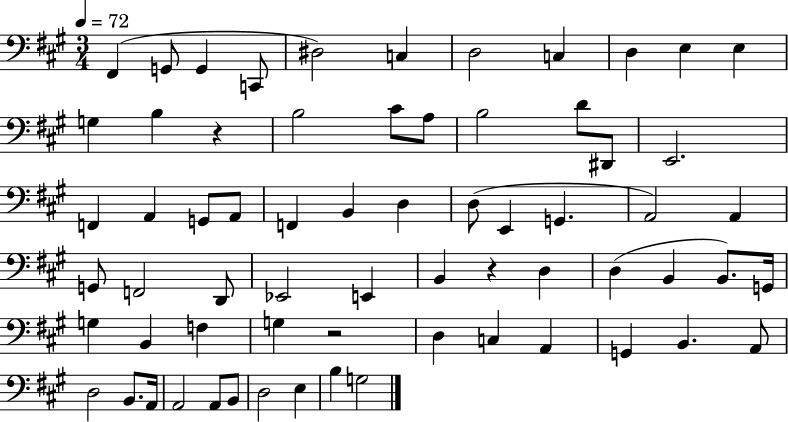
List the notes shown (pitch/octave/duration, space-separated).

F#2/q G2/e G2/q C2/e D#3/h C3/q D3/h C3/q D3/q E3/q E3/q G3/q B3/q R/q B3/h C#4/e A3/e B3/h D4/e D#2/e E2/h. F2/q A2/q G2/e A2/e F2/q B2/q D3/q D3/e E2/q G2/q. A2/h A2/q G2/e F2/h D2/e Eb2/h E2/q B2/q R/q D3/q D3/q B2/q B2/e. G2/s G3/q B2/q F3/q G3/q R/h D3/q C3/q A2/q G2/q B2/q. A2/e D3/h B2/e. A2/s A2/h A2/e B2/e D3/h E3/q B3/q G3/h